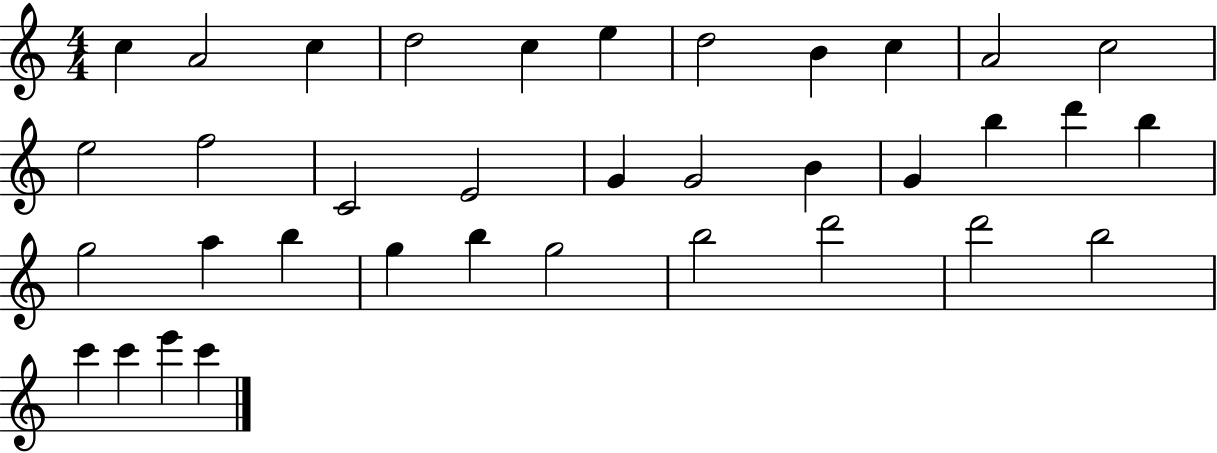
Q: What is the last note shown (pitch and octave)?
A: C6